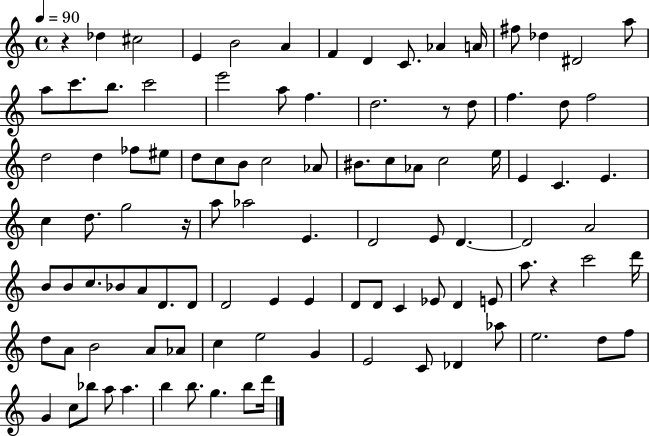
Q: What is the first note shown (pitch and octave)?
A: Db5